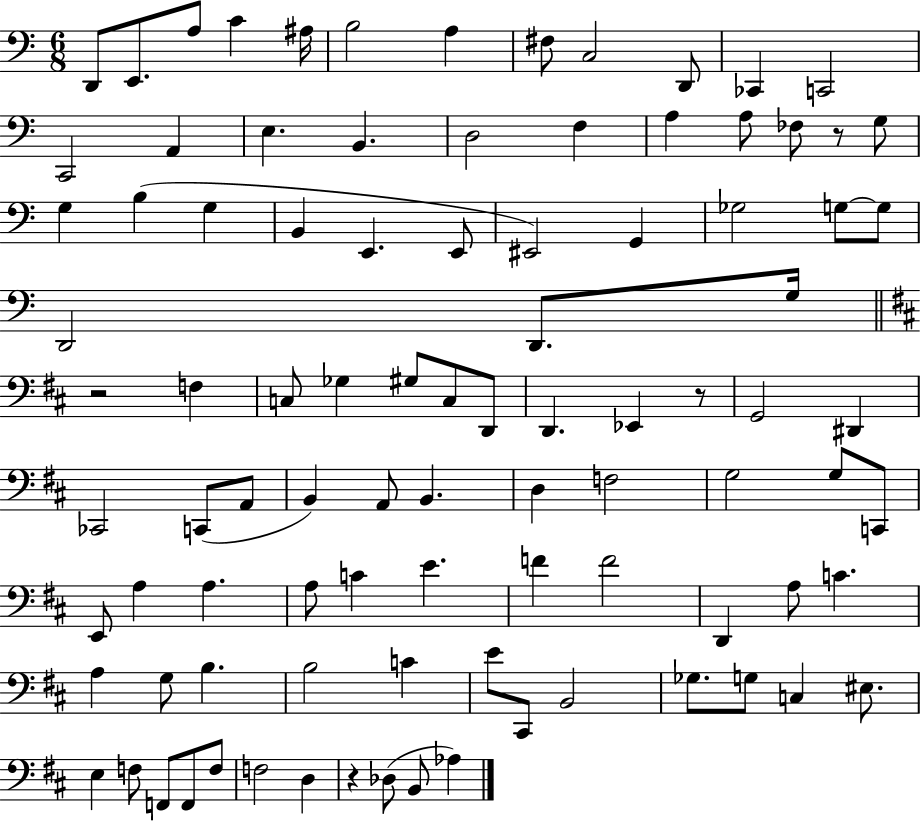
D2/e E2/e. A3/e C4/q A#3/s B3/h A3/q F#3/e C3/h D2/e Cb2/q C2/h C2/h A2/q E3/q. B2/q. D3/h F3/q A3/q A3/e Fb3/e R/e G3/e G3/q B3/q G3/q B2/q E2/q. E2/e E#2/h G2/q Gb3/h G3/e G3/e D2/h D2/e. G3/s R/h F3/q C3/e Gb3/q G#3/e C3/e D2/e D2/q. Eb2/q R/e G2/h D#2/q Cb2/h C2/e A2/e B2/q A2/e B2/q. D3/q F3/h G3/h G3/e C2/e E2/e A3/q A3/q. A3/e C4/q E4/q. F4/q F4/h D2/q A3/e C4/q. A3/q G3/e B3/q. B3/h C4/q E4/e C#2/e B2/h Gb3/e. G3/e C3/q E#3/e. E3/q F3/e F2/e F2/e F3/e F3/h D3/q R/q Db3/e B2/e Ab3/q